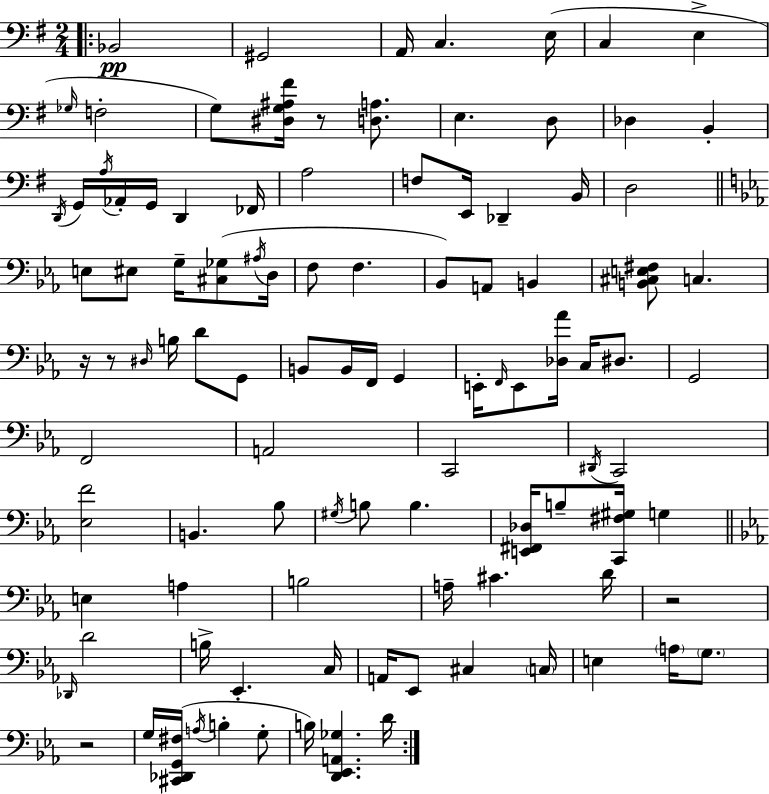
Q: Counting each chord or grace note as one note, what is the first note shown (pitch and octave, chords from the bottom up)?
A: Bb2